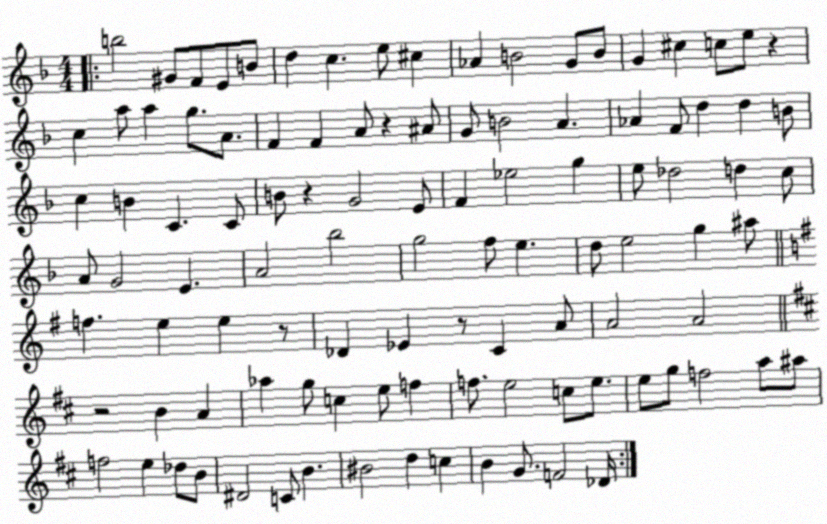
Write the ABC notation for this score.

X:1
T:
M:4/4
L:1/8
K:F
|: =b4 ^G F E =B | d2 c3 e ^c2 | _A2 =B4 G =B | G2 ^c2 =c e z2 |
c2 a a2 g3/2 A3/2 | F2 F2 A z2 ^A | G =B4 A3 | _A2 F d2 d2 =B |
c2 =B2 C3 C | =B z2 G4 E | F2 _e4 g2 | e _d4 =d2 c |
A G4 E3 | A4 b4 | g4 f e3 | d e4 g2 ^a ||
K:G
=f3 e2 e2 z | _D2 _E2 z C2 A | A4 A4 ||
K:D
z4 B2 A2 | _a2 g =c2 e =f2 | =f3/2 e4 =c e3/2 | e g =f4 a ^a |
=f4 e2 _d B | ^D4 =C B3 | ^B4 d2 =c2 | B2 G3/2 =F4 _D/2 :|